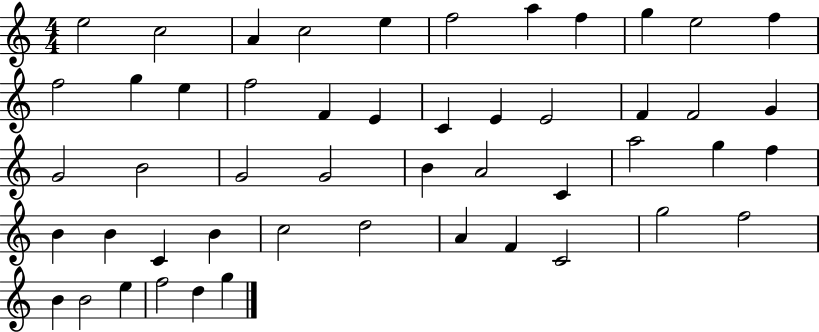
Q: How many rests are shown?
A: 0